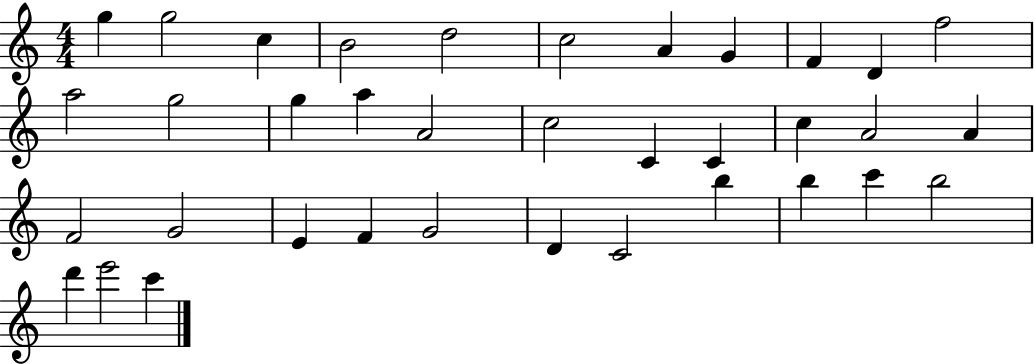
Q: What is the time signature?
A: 4/4